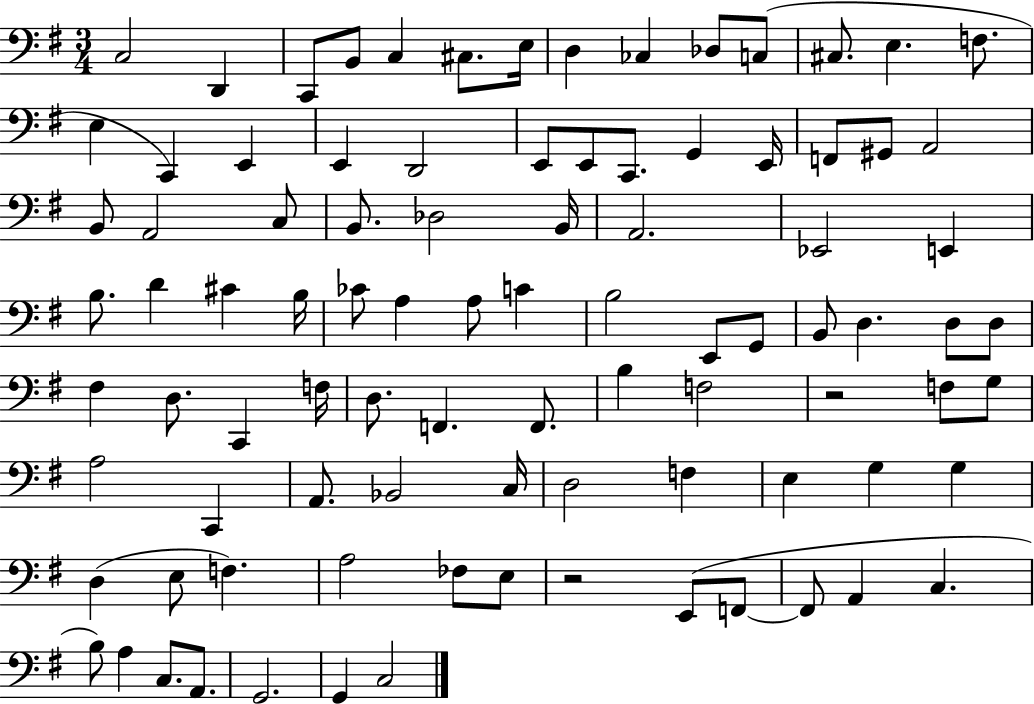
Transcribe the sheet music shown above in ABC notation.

X:1
T:
M:3/4
L:1/8
K:G clef=bass
C,4 D,,2 | C,, B,, C,2 ^C,3/2 E,/2 | D,2 _C,2 _D, (=C, | ^C,3/2 E,3 =F,3/2 |
E,2 C,,2) E,,2 | E,,2 D,,4 | E,, E,, C,,3/2 G,,2 E,,/2 | =F,, ^G,, A,,4 |
B,, A,,4 C, | B,,3/2 _D,4 B,,/2 | A,,6 | _E,,4 =E,,2 |
B,3/2 D2 ^C2 B,/2 | _C A,2 A, =C2 | B,4 E,, G,, | B,, D,3 D, D, |
F,2 D,3/2 C,,2 =F,/2 | D,3/2 =F,,3 =F,,3/2 | B,2 =F,4 | z4 =F, G, |
A,4 C,,2 | A,,3/2 _B,,4 C,/2 | D,4 =F,2 | E,2 G,2 G,2 |
(D,2 E, =F,3) | A,4 _F, E, | z4 (E,, =F,,- | =F,, A,,2 C,3 |
B,) A,2 C,3/2 A,,3/2 | G,,6 | G,,2 C,4 |]